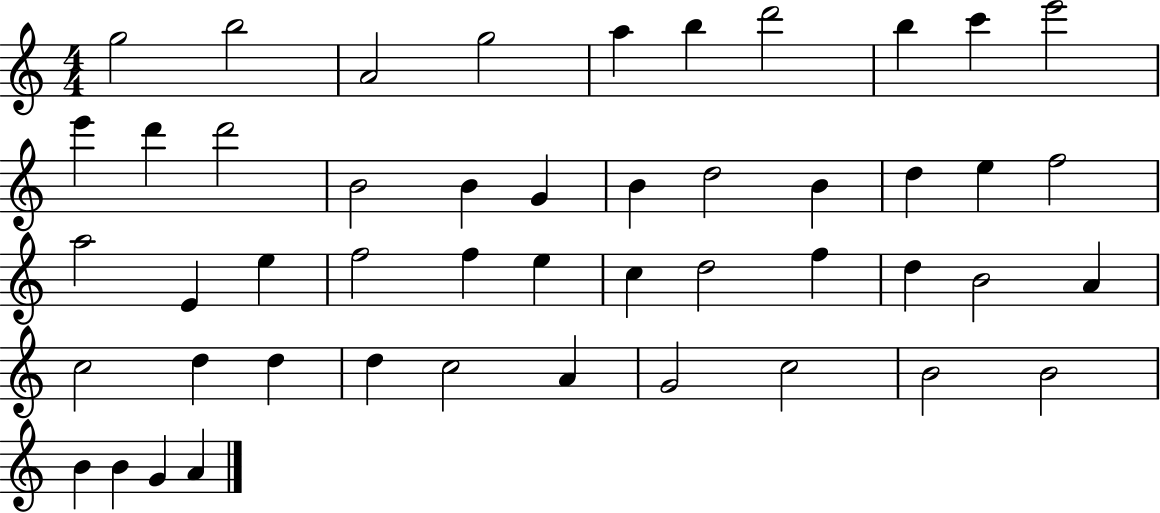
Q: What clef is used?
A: treble